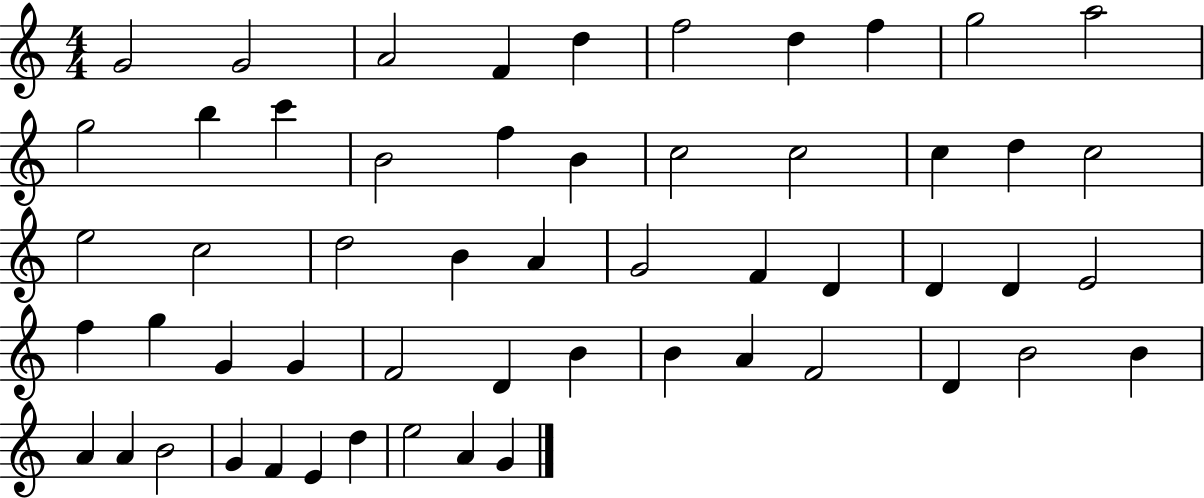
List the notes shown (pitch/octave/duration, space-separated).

G4/h G4/h A4/h F4/q D5/q F5/h D5/q F5/q G5/h A5/h G5/h B5/q C6/q B4/h F5/q B4/q C5/h C5/h C5/q D5/q C5/h E5/h C5/h D5/h B4/q A4/q G4/h F4/q D4/q D4/q D4/q E4/h F5/q G5/q G4/q G4/q F4/h D4/q B4/q B4/q A4/q F4/h D4/q B4/h B4/q A4/q A4/q B4/h G4/q F4/q E4/q D5/q E5/h A4/q G4/q